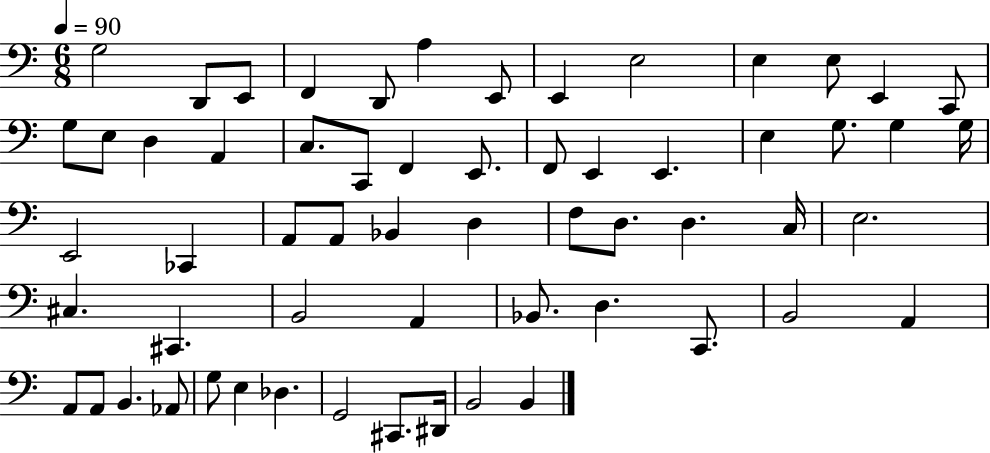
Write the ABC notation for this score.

X:1
T:
M:6/8
L:1/8
Q:1/4=90
K:C clef=bass
G,4 D,, E,, | F,,2 D,, A,2 E,, | E,,2 E,4 | E,2 E, E,,2 C,, |
G, E, D,2 A,,2 | C,3/2 C,, F,,2 E,,3/2 | F,, E,,2 E,,3 | E,2 G,3/2 G,2 G,/2 |
E,,4 _C,,2 | A,, A,, _B,,2 D,2 | F, D,3/2 D,3 C,/2 | E,6 |
^C,3 ^C,,3 | B,,4 A,,2 | _B,,3/2 D,3 C,,3/2 | B,,4 A,,2 |
A,, A,, B,,3 _A,, | G, E,2 _D,3 | G,,4 ^C,,3/2 ^D,,/2 | B,,4 B,,2 |]